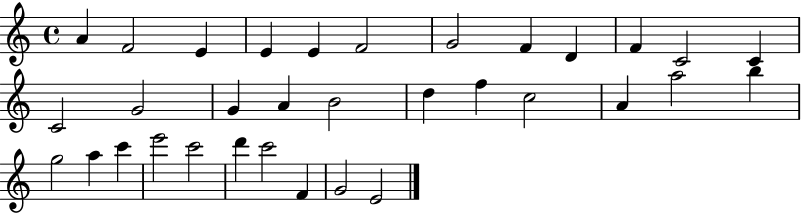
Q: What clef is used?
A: treble